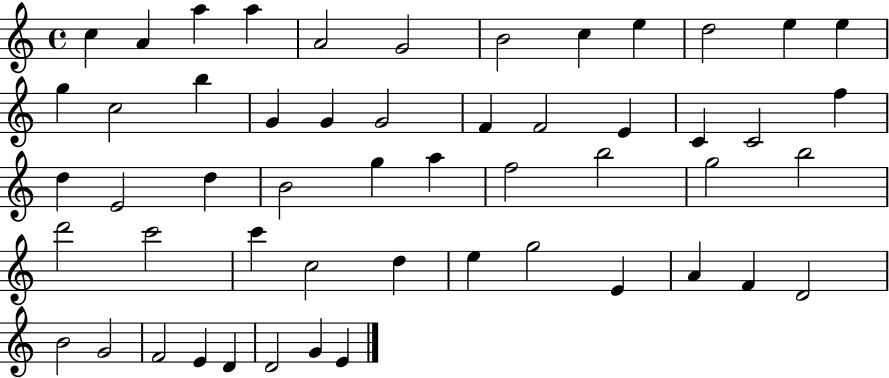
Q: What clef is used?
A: treble